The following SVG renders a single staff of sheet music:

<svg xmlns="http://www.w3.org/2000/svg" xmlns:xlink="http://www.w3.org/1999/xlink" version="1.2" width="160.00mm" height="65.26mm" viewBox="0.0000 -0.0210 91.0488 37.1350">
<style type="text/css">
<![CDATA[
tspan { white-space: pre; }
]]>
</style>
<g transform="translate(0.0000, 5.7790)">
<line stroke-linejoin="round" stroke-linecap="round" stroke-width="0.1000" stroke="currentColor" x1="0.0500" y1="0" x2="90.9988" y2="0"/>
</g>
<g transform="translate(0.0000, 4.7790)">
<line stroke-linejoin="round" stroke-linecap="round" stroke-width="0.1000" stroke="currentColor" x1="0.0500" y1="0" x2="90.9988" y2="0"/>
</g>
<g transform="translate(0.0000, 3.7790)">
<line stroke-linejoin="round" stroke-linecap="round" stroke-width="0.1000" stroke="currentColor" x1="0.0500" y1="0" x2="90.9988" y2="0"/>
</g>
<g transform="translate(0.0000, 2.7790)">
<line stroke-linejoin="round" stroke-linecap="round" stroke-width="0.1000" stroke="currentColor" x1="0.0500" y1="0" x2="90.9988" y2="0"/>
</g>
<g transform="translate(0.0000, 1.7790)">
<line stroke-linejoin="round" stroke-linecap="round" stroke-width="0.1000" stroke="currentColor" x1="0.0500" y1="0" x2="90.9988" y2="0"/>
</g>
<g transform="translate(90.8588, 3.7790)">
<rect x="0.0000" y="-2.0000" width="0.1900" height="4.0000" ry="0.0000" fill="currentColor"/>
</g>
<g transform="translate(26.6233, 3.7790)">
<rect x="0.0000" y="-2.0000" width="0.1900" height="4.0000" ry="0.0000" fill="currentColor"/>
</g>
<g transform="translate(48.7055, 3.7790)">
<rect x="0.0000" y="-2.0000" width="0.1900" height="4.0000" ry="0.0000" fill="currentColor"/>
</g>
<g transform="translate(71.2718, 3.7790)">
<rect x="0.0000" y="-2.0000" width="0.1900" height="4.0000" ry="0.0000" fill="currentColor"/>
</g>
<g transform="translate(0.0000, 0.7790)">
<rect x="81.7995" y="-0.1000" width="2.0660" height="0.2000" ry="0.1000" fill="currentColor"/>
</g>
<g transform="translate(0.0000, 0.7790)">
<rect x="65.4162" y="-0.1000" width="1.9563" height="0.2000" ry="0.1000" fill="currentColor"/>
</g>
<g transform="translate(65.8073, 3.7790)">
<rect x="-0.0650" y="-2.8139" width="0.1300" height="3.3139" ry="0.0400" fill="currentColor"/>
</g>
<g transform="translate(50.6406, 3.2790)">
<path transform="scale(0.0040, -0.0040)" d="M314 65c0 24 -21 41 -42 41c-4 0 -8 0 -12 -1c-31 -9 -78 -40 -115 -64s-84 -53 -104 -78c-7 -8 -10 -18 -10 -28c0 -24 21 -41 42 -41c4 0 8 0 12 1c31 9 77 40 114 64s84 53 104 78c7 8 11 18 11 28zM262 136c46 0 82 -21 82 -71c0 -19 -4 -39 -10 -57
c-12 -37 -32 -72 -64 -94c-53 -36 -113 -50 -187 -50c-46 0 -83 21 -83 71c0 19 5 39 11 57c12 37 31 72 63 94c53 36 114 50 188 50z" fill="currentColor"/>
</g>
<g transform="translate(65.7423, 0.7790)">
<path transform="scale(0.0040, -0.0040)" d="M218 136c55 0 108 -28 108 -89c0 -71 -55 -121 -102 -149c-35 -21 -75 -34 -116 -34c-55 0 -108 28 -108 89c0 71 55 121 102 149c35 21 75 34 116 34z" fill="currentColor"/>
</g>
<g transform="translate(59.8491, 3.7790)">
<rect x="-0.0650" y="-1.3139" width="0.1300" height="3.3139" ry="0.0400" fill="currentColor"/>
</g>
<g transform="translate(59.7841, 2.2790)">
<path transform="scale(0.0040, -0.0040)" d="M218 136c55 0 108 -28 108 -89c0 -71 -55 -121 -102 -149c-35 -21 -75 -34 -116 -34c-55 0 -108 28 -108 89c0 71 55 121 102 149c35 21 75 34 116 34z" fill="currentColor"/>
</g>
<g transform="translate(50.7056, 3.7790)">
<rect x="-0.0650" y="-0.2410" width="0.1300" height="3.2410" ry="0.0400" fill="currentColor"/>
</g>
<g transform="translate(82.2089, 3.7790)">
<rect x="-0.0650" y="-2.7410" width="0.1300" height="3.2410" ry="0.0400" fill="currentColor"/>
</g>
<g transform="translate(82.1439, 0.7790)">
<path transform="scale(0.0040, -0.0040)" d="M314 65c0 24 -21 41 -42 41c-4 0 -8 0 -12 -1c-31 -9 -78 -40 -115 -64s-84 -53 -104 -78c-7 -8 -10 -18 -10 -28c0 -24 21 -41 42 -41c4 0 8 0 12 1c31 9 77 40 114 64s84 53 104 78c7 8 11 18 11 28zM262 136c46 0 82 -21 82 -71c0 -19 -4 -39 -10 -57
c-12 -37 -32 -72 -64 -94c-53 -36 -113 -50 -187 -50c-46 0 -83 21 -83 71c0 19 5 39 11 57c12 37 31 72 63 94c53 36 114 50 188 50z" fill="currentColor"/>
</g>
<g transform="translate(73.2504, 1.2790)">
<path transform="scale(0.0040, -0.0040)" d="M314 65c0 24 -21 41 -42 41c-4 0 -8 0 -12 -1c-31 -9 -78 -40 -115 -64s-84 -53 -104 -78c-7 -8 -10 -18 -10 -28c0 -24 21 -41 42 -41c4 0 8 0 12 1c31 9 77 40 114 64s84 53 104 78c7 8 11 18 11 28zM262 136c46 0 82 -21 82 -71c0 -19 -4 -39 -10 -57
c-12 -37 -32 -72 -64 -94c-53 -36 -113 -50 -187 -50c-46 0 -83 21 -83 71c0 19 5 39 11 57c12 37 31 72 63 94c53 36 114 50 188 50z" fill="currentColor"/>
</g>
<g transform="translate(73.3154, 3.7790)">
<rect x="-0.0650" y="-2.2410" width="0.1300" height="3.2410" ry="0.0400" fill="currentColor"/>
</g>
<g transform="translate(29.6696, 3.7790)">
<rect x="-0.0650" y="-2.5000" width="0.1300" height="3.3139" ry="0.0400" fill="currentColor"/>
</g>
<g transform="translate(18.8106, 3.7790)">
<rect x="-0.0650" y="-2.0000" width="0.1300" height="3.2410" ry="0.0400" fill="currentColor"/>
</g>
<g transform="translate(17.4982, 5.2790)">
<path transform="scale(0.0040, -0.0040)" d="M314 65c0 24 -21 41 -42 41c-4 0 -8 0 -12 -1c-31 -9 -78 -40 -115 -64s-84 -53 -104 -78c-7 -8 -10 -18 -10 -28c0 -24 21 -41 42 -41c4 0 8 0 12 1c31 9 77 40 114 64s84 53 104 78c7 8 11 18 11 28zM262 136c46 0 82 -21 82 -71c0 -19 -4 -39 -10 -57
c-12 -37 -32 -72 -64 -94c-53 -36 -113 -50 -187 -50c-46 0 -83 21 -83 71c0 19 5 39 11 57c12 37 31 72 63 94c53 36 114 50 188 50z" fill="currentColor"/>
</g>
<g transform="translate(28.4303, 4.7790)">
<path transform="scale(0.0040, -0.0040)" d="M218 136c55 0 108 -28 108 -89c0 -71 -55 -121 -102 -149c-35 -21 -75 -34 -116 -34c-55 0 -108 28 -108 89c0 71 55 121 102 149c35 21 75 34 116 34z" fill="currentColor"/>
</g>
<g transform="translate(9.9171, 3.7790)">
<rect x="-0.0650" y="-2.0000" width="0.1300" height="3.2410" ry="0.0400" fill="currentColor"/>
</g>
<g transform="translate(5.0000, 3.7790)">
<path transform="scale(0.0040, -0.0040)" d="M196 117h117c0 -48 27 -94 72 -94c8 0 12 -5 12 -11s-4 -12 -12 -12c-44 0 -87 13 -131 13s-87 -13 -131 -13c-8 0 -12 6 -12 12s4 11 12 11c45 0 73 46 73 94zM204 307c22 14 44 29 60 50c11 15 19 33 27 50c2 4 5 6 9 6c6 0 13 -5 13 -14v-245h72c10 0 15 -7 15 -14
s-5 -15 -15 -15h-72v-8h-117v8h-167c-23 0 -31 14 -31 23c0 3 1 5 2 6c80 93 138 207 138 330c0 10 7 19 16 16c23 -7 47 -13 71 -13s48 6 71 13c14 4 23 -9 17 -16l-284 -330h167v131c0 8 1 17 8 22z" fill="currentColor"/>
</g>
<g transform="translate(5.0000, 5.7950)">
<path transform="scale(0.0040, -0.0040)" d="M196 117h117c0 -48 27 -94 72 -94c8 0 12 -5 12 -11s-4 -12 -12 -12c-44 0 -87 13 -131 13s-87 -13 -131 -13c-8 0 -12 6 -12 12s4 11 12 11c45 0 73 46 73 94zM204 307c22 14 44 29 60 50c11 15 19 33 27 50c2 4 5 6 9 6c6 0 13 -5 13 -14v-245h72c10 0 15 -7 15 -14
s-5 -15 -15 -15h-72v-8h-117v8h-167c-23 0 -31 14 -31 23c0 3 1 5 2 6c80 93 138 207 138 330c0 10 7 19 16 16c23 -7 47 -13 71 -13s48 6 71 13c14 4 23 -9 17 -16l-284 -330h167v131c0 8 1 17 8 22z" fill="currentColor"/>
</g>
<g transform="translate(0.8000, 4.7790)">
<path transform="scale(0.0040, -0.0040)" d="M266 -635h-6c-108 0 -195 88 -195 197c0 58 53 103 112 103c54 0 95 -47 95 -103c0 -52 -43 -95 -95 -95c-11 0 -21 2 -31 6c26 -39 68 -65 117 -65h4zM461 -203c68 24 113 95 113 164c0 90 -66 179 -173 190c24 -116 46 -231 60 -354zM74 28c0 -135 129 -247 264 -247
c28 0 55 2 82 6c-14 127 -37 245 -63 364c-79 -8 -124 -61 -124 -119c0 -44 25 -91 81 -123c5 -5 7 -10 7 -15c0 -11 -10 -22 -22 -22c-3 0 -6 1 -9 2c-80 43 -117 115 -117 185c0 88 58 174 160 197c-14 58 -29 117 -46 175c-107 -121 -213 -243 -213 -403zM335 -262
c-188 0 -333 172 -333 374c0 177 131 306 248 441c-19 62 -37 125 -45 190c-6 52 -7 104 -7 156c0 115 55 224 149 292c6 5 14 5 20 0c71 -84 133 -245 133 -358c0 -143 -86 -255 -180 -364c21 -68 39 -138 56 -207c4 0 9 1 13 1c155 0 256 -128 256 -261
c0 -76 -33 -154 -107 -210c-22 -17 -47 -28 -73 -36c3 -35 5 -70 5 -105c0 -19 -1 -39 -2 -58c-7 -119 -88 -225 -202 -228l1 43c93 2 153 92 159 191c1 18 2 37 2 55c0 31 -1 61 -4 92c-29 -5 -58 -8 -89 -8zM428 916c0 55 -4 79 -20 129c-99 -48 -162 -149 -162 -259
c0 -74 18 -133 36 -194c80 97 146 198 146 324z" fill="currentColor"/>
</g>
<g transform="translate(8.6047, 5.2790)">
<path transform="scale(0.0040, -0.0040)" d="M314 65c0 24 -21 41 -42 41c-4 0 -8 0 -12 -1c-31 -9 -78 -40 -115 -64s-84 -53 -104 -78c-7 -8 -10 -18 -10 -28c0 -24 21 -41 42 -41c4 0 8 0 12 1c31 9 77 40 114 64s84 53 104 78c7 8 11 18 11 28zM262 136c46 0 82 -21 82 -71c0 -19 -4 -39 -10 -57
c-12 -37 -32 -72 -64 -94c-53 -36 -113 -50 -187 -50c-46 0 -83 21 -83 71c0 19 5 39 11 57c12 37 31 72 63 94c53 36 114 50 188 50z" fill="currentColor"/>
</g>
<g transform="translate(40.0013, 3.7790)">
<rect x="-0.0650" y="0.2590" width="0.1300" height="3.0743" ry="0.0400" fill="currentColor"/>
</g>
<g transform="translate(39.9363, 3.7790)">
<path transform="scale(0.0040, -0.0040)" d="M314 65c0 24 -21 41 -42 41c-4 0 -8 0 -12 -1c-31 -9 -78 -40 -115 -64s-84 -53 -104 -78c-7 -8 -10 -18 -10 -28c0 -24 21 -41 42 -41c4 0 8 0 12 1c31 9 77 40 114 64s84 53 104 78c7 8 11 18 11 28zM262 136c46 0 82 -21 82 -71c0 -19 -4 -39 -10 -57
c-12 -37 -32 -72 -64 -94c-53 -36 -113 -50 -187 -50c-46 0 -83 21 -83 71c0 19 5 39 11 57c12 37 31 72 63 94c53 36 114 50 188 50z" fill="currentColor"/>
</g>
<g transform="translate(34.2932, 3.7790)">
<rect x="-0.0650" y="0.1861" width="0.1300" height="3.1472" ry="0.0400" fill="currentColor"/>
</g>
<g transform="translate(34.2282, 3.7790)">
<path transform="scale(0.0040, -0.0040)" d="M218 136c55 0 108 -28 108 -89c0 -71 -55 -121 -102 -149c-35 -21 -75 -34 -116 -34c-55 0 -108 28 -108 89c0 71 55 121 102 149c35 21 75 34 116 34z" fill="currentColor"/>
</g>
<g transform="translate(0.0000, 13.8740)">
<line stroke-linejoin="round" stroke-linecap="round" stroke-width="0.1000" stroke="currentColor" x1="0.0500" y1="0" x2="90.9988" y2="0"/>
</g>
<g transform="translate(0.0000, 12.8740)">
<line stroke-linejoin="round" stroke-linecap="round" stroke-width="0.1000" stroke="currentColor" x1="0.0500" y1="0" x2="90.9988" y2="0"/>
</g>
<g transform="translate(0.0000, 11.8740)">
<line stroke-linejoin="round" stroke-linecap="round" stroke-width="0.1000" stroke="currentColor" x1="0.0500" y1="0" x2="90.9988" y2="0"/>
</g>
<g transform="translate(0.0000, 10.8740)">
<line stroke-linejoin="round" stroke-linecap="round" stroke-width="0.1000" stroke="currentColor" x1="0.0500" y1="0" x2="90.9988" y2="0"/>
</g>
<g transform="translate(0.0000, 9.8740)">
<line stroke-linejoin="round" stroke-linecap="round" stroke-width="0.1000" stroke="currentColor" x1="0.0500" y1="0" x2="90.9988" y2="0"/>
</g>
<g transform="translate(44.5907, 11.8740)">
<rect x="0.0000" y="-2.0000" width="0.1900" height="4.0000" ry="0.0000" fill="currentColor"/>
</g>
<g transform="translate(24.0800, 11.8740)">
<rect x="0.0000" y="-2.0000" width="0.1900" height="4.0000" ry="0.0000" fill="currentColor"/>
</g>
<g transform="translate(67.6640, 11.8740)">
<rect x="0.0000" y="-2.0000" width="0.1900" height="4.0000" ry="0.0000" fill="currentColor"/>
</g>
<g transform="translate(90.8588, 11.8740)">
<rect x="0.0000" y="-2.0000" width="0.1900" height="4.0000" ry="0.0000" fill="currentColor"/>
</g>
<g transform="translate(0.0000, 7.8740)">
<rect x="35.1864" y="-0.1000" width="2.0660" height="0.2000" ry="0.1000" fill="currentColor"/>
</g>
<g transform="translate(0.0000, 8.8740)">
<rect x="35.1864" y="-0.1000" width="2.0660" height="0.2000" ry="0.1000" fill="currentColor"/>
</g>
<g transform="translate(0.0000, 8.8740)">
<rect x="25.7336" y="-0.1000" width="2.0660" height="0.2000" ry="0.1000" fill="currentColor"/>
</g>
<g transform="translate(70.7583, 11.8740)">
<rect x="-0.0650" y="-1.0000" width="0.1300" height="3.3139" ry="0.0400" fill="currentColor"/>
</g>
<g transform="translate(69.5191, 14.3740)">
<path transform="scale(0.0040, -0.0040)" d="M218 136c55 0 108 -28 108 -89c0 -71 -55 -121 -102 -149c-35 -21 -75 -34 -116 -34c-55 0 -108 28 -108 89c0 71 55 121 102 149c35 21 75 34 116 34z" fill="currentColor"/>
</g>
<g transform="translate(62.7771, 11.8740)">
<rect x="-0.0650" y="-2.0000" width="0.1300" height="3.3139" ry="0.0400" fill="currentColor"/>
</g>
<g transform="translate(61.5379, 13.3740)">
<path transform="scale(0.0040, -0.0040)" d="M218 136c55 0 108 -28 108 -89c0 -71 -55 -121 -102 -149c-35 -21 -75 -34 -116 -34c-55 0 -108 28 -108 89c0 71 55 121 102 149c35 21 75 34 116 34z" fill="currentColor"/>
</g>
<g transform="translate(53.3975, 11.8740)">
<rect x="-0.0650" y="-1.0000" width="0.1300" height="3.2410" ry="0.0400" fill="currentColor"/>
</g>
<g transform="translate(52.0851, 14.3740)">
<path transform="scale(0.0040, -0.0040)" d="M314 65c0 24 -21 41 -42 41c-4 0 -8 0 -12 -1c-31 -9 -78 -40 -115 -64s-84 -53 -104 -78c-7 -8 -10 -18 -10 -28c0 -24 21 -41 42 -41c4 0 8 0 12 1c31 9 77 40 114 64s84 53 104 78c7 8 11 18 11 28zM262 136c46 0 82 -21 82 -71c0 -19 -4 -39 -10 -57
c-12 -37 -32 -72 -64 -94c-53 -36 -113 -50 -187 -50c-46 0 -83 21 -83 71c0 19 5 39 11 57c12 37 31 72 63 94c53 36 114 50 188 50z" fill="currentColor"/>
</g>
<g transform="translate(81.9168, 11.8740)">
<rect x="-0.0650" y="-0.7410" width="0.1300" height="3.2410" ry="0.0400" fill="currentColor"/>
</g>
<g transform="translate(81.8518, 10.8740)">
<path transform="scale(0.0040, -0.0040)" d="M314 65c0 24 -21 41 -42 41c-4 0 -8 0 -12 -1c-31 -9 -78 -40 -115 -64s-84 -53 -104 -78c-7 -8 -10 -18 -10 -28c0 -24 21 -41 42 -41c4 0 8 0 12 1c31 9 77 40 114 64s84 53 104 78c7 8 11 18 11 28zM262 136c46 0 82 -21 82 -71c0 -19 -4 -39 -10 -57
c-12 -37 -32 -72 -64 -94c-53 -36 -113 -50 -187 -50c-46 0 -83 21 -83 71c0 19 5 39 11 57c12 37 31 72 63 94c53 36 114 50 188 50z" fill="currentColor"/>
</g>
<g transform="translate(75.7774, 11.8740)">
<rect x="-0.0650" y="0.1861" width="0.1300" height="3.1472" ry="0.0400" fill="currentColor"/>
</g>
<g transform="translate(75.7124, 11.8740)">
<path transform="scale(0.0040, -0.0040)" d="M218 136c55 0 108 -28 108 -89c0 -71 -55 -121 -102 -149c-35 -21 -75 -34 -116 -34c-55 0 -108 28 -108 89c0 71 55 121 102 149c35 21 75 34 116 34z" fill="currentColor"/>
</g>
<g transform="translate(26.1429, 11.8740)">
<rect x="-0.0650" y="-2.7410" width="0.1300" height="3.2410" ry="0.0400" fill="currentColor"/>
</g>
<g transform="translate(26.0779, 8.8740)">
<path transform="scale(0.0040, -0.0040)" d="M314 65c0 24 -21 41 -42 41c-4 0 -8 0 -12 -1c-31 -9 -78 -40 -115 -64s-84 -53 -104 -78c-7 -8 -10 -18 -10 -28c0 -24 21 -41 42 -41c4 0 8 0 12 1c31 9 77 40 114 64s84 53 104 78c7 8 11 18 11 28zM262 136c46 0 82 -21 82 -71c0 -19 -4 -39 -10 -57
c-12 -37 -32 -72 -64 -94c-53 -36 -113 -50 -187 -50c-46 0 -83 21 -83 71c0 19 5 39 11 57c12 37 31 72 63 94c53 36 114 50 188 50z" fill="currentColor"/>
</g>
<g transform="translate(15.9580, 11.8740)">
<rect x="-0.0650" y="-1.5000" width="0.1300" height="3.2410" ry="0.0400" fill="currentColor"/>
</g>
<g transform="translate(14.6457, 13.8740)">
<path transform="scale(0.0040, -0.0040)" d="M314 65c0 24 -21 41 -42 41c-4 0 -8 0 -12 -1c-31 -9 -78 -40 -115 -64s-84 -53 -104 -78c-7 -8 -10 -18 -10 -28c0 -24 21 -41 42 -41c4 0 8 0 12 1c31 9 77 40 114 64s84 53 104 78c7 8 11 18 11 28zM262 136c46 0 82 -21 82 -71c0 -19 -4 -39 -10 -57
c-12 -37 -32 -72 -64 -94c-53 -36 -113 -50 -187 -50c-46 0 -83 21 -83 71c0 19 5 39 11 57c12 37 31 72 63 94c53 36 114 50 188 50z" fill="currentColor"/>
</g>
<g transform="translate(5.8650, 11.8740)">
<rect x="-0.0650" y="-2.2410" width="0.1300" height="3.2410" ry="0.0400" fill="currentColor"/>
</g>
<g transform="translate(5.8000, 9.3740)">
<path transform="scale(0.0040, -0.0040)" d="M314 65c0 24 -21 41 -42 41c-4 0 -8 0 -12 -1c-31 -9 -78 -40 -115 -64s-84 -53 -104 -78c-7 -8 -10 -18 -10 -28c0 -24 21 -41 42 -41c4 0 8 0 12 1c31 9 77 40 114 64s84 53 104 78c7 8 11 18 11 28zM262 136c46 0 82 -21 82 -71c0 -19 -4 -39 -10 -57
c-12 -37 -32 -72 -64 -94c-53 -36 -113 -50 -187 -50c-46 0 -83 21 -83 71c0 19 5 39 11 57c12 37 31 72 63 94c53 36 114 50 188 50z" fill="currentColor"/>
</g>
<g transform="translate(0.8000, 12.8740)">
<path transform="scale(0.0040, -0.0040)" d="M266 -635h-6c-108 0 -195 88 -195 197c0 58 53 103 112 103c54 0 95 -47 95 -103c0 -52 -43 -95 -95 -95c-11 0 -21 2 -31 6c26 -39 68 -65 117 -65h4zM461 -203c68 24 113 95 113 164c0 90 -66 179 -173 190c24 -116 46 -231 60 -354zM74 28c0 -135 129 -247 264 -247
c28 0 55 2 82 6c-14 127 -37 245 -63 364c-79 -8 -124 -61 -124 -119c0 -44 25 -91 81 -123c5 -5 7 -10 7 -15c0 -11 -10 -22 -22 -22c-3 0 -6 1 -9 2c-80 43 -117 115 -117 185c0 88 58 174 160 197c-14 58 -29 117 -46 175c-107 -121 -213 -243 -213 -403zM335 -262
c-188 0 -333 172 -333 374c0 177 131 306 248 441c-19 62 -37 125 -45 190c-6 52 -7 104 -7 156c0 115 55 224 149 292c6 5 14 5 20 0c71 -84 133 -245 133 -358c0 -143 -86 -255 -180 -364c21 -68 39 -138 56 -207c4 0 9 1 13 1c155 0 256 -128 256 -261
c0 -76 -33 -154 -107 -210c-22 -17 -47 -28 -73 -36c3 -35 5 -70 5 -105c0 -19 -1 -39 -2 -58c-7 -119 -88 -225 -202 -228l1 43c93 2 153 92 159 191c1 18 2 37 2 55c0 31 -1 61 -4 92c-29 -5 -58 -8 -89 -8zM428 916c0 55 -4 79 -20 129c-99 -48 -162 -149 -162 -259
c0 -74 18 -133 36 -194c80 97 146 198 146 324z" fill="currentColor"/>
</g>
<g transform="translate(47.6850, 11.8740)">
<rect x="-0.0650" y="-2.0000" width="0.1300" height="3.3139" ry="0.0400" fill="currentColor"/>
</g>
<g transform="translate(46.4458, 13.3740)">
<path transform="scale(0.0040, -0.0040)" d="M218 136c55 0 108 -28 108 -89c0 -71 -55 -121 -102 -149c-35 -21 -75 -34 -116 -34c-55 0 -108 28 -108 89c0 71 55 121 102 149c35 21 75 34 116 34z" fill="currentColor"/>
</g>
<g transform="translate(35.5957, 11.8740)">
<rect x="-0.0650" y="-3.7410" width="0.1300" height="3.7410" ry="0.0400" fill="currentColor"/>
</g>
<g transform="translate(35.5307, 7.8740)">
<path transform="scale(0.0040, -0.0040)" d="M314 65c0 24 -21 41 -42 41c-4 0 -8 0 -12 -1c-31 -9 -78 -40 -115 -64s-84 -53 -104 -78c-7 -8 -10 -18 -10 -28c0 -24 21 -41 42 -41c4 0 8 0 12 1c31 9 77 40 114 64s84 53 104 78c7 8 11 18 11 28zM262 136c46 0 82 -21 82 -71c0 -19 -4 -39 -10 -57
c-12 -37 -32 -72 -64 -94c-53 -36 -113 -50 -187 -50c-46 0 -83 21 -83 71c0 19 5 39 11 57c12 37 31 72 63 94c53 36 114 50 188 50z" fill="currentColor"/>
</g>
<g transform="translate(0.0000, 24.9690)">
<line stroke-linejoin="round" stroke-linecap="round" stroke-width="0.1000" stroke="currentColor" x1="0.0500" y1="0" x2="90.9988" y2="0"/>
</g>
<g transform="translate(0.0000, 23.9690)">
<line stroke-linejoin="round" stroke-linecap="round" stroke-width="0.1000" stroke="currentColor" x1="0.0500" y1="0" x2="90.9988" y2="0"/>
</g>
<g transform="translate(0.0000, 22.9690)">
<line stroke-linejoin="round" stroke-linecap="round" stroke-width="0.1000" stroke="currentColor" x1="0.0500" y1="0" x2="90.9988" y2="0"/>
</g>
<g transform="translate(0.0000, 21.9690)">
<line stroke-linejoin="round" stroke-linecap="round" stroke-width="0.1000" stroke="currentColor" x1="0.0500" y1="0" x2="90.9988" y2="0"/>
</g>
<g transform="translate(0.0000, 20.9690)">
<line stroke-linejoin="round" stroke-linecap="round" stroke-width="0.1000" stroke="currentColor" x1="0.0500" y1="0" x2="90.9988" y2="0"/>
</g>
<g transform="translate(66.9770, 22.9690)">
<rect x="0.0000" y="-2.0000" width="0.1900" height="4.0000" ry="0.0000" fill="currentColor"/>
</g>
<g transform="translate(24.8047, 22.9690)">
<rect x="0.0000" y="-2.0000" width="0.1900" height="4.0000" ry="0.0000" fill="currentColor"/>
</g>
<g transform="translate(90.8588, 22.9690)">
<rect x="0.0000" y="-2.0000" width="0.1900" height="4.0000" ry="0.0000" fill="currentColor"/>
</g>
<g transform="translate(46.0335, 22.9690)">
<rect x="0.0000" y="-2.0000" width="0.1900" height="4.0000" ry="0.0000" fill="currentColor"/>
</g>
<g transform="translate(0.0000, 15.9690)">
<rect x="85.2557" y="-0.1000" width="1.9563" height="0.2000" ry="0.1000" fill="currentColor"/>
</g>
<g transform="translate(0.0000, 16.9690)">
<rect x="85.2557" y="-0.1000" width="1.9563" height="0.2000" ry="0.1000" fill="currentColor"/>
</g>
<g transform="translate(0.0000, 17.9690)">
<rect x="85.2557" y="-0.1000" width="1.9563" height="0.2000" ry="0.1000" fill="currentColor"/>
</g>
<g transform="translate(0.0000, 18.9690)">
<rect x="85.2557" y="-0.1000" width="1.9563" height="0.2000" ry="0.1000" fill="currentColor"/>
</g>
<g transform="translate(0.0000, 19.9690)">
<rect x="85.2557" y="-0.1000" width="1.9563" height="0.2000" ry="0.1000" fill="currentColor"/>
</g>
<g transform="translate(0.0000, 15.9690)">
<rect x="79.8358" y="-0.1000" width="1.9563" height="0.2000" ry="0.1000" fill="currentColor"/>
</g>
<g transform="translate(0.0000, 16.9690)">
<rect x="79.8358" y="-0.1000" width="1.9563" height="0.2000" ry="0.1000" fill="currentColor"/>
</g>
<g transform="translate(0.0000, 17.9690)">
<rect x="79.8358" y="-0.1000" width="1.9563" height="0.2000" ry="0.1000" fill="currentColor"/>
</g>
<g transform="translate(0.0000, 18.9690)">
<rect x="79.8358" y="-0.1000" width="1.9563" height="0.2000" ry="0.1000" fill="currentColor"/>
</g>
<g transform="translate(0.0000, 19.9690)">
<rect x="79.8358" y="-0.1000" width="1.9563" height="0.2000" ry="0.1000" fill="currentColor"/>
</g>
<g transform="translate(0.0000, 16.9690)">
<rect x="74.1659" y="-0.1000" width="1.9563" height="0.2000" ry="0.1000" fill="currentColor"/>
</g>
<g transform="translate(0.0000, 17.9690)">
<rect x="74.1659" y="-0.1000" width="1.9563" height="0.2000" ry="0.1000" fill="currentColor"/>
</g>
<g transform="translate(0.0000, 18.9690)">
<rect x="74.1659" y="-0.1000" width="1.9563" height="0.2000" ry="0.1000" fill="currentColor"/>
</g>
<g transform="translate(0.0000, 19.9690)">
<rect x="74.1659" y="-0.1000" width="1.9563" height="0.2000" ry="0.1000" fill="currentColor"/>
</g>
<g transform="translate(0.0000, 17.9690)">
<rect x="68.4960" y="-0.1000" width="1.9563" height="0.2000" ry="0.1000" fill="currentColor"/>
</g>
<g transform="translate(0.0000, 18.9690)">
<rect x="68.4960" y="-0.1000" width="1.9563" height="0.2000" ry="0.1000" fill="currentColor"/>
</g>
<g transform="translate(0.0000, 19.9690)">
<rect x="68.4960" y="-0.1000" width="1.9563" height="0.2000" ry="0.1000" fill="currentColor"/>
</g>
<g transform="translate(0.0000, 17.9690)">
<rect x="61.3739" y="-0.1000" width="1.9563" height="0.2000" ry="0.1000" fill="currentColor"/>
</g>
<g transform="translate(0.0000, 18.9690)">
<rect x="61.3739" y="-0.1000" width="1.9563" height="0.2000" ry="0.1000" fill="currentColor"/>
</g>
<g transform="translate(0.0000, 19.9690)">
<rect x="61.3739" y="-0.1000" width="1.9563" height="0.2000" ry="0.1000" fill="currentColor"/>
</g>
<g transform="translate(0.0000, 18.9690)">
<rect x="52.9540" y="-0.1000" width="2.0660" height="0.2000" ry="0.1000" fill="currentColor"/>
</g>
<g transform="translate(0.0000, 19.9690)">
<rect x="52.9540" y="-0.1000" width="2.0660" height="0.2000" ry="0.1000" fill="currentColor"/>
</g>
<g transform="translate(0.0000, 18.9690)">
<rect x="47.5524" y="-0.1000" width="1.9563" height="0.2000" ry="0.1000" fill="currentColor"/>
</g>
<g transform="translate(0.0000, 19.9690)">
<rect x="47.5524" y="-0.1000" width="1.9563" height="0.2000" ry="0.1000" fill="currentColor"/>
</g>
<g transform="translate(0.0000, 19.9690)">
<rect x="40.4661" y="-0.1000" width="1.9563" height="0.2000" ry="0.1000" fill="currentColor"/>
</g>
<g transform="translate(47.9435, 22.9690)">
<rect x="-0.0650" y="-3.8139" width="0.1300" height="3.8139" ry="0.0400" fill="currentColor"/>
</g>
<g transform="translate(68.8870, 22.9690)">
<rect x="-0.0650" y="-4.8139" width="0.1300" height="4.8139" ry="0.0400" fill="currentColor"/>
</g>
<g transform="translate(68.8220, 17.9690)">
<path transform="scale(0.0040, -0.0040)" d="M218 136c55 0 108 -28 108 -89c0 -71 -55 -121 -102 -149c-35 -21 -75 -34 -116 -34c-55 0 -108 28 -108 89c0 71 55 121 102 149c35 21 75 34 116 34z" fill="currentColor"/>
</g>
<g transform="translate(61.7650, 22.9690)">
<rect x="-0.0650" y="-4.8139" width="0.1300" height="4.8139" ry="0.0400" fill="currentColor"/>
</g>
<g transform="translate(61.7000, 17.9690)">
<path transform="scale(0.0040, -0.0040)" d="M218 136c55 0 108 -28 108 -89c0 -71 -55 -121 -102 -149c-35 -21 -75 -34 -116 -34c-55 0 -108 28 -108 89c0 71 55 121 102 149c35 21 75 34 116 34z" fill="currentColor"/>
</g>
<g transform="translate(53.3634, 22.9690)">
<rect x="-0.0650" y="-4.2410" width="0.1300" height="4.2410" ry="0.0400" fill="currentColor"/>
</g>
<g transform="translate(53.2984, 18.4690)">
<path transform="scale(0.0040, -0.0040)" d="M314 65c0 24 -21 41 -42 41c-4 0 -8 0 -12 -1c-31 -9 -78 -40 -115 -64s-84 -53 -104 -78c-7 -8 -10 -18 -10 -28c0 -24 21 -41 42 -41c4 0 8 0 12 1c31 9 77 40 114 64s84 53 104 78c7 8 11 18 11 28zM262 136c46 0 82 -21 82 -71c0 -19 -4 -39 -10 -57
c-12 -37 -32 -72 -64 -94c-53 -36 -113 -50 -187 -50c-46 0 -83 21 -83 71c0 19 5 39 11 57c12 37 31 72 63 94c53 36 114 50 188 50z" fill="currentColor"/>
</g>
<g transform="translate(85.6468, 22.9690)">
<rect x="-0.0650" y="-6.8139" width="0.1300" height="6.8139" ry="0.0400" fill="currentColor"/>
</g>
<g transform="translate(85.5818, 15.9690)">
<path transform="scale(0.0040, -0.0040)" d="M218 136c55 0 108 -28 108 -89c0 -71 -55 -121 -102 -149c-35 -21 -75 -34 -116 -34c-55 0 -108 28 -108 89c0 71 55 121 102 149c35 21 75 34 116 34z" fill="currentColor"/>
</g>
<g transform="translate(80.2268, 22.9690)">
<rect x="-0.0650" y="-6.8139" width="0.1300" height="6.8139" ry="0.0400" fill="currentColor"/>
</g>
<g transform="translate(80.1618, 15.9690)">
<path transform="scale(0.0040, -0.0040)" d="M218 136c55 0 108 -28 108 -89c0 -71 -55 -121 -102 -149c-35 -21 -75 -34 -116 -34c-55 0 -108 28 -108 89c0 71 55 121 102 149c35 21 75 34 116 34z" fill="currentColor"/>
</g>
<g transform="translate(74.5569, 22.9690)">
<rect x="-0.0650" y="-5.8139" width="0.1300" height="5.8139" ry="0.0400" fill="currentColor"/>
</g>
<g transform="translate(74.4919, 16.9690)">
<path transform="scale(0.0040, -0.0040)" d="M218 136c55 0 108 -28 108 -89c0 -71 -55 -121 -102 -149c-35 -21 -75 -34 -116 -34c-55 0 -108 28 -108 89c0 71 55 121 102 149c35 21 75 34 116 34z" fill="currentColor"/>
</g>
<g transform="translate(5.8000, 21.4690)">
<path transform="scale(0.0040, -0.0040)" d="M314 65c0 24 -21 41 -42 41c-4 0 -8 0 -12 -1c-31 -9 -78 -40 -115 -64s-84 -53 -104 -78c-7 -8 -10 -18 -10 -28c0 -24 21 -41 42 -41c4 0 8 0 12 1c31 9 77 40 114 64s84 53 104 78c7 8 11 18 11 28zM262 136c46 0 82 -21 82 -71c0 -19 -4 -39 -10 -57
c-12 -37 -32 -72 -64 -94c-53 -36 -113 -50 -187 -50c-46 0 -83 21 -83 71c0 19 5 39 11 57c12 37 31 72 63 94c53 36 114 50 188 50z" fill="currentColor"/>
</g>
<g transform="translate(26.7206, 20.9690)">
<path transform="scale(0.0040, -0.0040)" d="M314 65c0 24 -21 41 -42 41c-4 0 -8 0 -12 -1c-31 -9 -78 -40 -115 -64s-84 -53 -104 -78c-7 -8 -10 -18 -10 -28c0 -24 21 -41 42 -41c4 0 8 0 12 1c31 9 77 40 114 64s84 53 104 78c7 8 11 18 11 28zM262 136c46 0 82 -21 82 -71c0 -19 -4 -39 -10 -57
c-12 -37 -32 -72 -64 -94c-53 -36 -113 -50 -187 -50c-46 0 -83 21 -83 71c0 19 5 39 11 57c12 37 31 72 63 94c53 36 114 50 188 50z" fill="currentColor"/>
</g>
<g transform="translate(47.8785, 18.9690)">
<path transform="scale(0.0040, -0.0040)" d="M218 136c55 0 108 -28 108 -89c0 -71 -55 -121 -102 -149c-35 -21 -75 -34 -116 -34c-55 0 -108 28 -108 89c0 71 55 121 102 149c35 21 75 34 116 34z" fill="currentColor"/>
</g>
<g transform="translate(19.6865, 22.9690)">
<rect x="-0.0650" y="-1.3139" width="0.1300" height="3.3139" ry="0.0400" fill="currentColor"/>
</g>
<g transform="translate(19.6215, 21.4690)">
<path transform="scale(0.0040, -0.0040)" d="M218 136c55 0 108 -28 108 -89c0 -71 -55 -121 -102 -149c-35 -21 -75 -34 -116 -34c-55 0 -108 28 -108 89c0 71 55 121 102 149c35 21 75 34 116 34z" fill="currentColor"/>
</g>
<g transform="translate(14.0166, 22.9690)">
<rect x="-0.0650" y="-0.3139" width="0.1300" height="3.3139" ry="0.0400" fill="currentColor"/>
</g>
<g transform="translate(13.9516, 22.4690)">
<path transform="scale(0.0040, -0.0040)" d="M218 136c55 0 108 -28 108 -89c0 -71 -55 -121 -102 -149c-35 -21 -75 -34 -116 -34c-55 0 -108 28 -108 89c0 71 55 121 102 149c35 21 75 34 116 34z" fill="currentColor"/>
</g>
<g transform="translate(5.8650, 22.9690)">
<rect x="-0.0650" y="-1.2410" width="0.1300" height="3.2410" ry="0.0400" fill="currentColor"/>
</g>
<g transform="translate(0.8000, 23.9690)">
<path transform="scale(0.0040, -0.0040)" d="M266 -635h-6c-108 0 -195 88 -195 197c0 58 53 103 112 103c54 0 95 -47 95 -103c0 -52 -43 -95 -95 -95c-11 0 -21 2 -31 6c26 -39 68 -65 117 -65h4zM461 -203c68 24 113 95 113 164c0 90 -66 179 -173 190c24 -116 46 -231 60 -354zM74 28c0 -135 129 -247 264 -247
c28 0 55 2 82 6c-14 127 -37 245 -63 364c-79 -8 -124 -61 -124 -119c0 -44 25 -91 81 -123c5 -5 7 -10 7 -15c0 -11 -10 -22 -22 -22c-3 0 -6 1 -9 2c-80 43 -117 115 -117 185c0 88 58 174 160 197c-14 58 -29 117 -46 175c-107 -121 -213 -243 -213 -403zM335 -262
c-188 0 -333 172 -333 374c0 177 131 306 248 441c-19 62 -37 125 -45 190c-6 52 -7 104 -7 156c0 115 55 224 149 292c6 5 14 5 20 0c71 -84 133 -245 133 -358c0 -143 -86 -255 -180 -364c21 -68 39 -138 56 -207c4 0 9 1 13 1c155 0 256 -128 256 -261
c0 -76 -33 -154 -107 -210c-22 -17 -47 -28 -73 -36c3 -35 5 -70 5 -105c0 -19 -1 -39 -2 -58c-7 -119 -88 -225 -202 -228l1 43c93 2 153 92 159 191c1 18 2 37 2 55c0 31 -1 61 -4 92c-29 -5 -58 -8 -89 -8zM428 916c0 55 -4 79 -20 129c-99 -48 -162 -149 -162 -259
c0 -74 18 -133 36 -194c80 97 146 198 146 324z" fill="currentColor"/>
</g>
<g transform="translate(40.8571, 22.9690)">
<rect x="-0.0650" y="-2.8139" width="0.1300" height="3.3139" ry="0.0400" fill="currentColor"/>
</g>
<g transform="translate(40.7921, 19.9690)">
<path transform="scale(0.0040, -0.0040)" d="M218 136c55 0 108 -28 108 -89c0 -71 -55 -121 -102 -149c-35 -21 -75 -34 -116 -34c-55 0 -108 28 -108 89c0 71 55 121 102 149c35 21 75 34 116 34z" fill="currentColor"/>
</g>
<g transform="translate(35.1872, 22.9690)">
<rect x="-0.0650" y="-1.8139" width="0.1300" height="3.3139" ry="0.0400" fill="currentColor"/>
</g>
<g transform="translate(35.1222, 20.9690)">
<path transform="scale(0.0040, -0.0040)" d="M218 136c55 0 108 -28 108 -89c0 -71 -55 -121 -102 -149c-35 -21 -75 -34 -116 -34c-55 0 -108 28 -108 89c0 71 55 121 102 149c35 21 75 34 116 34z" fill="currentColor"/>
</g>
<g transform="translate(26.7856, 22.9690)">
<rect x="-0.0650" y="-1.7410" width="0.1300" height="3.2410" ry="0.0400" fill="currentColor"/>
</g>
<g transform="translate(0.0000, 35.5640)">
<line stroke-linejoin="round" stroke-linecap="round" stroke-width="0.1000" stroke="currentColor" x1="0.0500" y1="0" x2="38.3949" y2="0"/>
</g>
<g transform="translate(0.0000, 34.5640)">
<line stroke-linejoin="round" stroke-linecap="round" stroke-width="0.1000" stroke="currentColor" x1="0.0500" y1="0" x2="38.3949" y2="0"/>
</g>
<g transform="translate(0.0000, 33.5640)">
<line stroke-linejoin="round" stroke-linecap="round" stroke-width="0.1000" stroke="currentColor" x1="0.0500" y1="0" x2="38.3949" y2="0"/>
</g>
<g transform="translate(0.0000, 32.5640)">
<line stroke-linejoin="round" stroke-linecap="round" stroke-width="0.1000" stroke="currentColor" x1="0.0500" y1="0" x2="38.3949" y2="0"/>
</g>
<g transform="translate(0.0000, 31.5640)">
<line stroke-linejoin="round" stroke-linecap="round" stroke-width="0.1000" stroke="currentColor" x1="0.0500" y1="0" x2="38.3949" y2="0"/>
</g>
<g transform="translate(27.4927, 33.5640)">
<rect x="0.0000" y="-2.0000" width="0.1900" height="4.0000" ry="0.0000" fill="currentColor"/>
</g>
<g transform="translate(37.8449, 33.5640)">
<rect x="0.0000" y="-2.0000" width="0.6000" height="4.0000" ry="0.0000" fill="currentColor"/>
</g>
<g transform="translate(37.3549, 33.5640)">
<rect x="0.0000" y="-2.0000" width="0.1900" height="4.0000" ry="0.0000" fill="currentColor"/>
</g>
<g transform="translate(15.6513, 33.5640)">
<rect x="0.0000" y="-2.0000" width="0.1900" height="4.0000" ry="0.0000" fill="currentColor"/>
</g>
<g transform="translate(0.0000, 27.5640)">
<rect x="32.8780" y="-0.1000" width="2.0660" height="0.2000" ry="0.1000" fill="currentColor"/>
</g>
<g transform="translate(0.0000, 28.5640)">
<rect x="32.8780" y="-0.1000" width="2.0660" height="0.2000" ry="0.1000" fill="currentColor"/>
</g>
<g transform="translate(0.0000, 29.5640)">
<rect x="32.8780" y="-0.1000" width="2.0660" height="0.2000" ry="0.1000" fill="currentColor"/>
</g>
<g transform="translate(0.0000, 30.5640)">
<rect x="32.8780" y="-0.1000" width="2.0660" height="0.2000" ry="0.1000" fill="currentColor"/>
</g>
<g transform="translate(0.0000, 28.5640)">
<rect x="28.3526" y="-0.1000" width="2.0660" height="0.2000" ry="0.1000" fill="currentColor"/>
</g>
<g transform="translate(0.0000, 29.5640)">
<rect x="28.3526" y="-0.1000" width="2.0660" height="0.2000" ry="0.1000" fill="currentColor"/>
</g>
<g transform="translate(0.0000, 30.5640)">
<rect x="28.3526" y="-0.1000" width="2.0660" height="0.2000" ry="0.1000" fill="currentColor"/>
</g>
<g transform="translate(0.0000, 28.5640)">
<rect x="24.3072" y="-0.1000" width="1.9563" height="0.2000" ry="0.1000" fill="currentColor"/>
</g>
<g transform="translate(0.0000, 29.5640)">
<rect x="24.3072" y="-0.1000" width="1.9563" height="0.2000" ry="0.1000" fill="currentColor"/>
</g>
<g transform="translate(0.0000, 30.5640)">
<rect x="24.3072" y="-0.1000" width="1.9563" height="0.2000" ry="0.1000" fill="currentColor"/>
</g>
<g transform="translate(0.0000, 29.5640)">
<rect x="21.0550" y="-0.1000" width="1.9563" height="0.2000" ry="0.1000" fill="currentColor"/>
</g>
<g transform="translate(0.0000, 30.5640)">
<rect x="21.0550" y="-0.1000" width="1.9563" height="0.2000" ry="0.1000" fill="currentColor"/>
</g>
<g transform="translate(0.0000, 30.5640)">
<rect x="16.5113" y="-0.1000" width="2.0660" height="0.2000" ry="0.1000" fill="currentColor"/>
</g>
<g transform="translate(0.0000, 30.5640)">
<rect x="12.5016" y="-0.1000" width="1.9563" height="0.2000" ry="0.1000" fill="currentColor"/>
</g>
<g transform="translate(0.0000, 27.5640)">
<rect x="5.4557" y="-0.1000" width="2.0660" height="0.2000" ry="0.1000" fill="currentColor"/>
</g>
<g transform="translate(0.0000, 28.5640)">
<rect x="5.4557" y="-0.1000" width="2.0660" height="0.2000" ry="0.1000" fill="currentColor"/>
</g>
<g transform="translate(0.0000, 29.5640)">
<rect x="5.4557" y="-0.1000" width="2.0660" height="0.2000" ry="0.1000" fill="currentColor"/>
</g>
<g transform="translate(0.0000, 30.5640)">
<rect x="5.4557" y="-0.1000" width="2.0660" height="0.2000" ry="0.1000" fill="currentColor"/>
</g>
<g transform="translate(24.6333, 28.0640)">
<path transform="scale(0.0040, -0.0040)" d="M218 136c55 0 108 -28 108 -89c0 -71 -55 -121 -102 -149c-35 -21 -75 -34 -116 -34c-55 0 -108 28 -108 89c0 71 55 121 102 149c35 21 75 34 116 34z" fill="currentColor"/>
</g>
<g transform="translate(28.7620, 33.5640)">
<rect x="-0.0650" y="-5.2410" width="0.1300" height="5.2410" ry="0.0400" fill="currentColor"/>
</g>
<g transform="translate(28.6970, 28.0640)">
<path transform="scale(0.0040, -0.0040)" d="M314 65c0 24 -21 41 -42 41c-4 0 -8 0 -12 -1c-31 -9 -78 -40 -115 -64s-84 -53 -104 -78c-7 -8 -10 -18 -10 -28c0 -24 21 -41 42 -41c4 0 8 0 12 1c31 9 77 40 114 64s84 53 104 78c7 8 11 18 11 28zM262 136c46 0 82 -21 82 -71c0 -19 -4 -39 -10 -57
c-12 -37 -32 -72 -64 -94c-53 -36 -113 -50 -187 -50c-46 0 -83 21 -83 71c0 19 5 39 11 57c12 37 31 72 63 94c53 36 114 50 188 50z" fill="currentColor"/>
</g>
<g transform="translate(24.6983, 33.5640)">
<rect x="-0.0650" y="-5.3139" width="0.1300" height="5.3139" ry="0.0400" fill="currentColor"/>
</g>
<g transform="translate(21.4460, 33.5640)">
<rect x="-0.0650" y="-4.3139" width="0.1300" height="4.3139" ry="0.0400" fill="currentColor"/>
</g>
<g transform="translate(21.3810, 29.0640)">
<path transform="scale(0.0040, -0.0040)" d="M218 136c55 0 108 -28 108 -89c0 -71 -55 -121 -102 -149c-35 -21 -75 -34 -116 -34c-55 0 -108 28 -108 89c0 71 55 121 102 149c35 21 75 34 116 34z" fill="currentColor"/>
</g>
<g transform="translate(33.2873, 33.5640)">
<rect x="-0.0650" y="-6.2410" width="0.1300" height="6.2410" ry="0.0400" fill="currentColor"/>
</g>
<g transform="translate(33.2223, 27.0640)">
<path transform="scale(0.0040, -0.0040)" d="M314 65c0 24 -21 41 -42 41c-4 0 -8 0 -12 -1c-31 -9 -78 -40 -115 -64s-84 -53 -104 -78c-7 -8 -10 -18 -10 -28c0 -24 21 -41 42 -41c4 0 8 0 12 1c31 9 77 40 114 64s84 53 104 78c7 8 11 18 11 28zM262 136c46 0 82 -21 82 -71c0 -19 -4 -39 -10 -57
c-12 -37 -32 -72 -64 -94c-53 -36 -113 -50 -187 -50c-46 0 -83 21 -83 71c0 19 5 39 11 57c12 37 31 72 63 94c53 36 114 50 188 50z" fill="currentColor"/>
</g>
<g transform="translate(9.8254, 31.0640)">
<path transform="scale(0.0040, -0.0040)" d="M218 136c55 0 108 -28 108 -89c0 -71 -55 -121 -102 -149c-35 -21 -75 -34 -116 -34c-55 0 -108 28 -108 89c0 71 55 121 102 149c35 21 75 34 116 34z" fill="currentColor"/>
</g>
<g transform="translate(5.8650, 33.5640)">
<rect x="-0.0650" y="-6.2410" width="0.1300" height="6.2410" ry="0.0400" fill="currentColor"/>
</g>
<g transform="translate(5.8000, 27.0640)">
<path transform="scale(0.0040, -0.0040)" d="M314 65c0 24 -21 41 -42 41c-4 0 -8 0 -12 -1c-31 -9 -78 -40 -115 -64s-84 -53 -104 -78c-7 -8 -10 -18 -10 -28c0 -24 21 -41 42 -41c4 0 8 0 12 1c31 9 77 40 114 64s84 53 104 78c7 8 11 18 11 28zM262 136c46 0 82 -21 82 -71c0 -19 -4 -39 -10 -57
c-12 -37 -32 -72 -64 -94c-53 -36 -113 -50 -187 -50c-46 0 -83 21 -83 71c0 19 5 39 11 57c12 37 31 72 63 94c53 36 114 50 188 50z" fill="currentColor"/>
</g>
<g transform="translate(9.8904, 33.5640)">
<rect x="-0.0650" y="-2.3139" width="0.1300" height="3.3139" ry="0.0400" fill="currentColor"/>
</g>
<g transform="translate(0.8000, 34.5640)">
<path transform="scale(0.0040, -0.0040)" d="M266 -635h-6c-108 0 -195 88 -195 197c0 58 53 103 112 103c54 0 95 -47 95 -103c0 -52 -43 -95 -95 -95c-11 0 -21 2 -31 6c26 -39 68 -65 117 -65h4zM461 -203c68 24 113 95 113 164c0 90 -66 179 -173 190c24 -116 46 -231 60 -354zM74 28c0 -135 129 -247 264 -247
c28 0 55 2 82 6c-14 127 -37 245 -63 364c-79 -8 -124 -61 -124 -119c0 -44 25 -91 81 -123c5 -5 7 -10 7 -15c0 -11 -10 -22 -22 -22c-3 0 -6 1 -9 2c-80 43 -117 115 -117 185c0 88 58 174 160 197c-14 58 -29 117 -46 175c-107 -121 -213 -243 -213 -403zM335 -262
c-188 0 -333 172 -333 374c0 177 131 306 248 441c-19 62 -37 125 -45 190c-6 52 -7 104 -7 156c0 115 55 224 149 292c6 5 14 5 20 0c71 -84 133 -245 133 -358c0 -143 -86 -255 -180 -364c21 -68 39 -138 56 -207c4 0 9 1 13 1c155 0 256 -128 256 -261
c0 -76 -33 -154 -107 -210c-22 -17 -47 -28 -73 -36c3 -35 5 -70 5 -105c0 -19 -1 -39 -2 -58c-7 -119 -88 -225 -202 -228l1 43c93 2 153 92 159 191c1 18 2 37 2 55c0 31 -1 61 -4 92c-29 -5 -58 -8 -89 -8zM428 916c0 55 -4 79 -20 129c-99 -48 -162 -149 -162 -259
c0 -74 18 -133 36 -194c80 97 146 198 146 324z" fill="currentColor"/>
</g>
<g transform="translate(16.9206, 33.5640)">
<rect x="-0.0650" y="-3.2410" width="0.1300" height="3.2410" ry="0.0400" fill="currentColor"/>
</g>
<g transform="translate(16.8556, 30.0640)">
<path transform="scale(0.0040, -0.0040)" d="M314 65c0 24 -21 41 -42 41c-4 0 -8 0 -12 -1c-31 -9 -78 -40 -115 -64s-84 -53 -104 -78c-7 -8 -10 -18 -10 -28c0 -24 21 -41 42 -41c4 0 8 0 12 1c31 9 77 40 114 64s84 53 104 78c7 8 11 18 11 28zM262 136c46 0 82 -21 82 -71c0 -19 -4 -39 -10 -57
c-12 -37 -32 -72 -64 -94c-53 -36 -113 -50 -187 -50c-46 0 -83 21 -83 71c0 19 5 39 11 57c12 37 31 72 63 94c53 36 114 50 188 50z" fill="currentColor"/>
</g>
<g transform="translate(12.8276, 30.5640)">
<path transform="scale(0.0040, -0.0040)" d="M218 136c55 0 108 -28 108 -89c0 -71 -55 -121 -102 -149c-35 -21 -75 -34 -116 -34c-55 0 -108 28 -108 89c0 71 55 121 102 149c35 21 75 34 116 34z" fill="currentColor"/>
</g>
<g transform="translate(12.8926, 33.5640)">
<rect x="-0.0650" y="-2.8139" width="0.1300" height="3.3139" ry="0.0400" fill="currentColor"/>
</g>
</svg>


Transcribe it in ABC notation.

X:1
T:
M:4/4
L:1/8
K:C
F4 F4 | G2 B2 B4 | c4 e2 a2 | g4 a4 |
g4 E4 | a4 c'4 | F2 D4 F2 | D2 B2 d4 |
e4 c2 e2 | f4 f2 a2 | c'2 d'4 e'2 | e'2 g'2 b'2 b'2 |
a'4 g2 a2 | b4 d'2 f'2 | f'4 a'4 |]